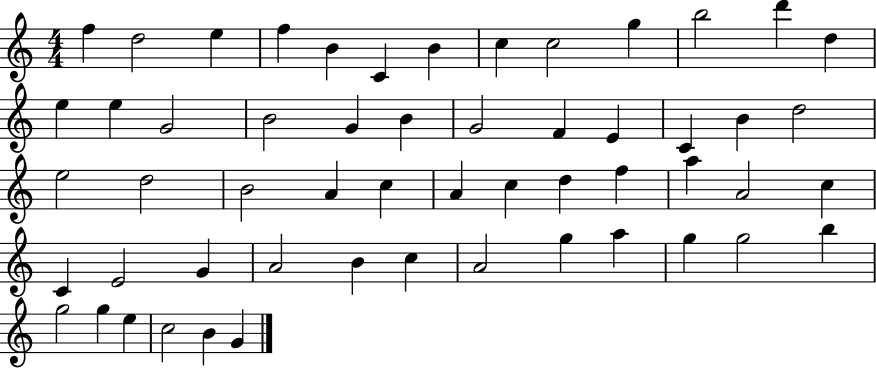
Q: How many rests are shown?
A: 0